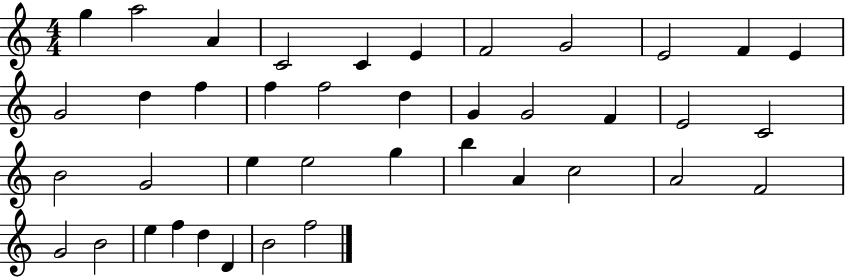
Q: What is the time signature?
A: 4/4